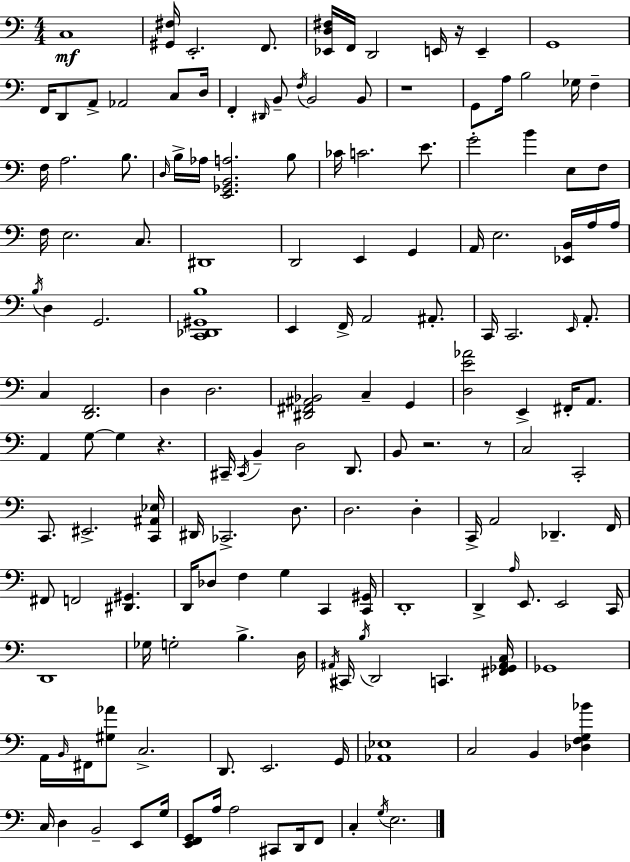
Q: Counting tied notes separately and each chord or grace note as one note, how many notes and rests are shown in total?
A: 158